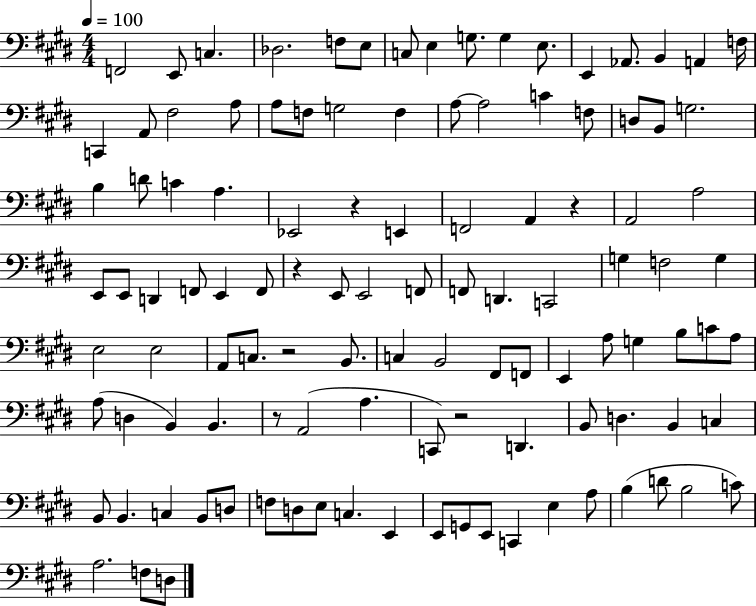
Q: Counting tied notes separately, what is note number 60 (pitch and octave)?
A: C3